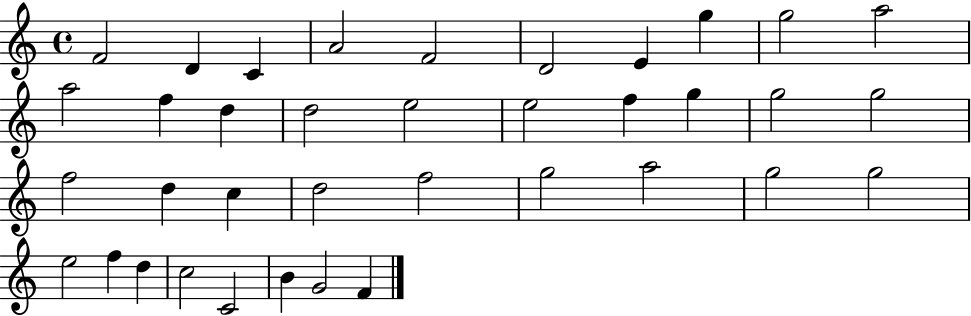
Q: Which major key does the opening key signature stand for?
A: C major